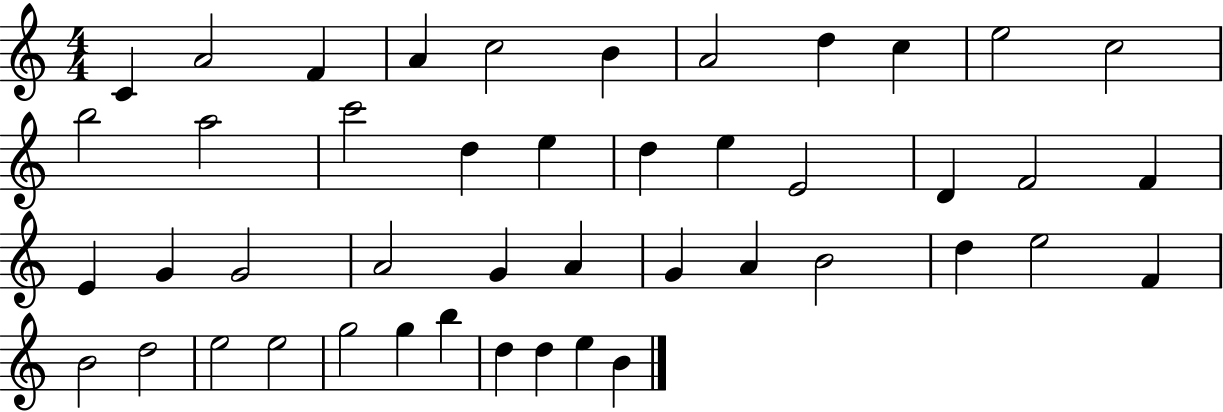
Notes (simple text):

C4/q A4/h F4/q A4/q C5/h B4/q A4/h D5/q C5/q E5/h C5/h B5/h A5/h C6/h D5/q E5/q D5/q E5/q E4/h D4/q F4/h F4/q E4/q G4/q G4/h A4/h G4/q A4/q G4/q A4/q B4/h D5/q E5/h F4/q B4/h D5/h E5/h E5/h G5/h G5/q B5/q D5/q D5/q E5/q B4/q